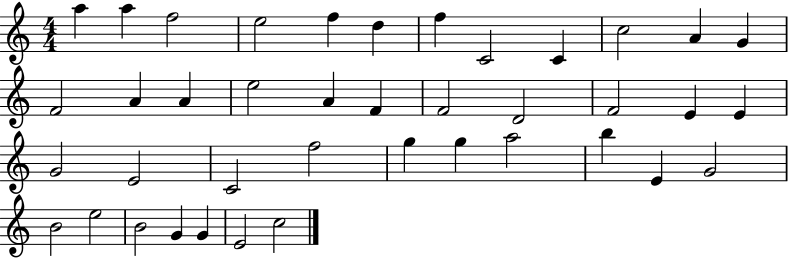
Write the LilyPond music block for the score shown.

{
  \clef treble
  \numericTimeSignature
  \time 4/4
  \key c \major
  a''4 a''4 f''2 | e''2 f''4 d''4 | f''4 c'2 c'4 | c''2 a'4 g'4 | \break f'2 a'4 a'4 | e''2 a'4 f'4 | f'2 d'2 | f'2 e'4 e'4 | \break g'2 e'2 | c'2 f''2 | g''4 g''4 a''2 | b''4 e'4 g'2 | \break b'2 e''2 | b'2 g'4 g'4 | e'2 c''2 | \bar "|."
}